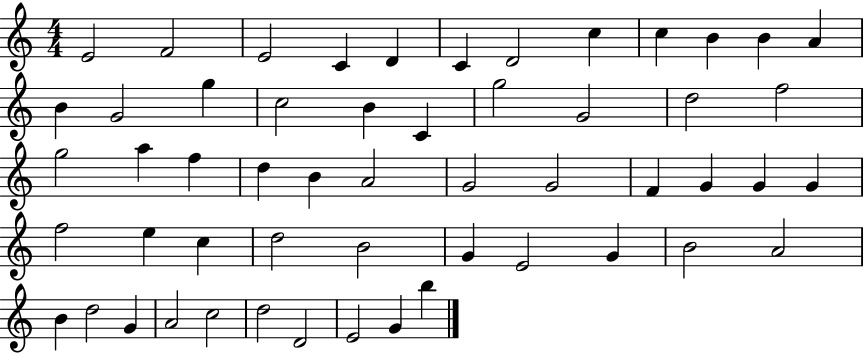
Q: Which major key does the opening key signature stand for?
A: C major